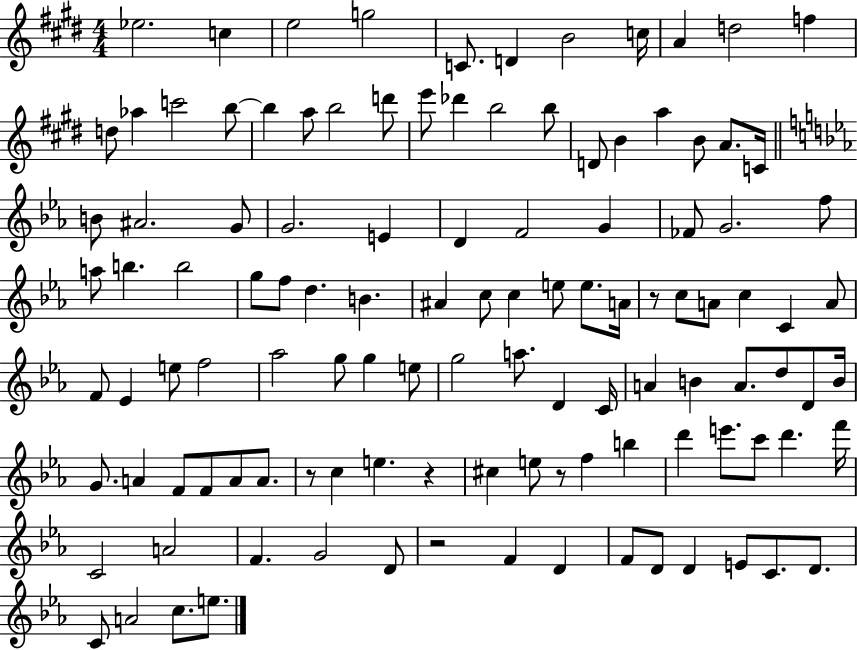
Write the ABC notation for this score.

X:1
T:
M:4/4
L:1/8
K:E
_e6 =c2 | e4 =g4 | =C3/2 =D2 B4 =c/2 | A2 =d4 =f2 |
=d _a2 =c'4 b- | b2 a b4 =d' | e' _d'2 b4 b | =D B2 a2 B A3/2 =C/2 ||
K:Cm
=B ^A6 G | G6 =E2 | D2 F4 G2 | _F G6 =f |
=a =b3 =b4 | g f d3 =B3 | ^A2 c c2 =e =e3/2 =A/2 | z c =A c2 C2 =A |
F E2 =e f4 | a4 g g2 =e | g4 =a3/2 D2 C/2 | =A2 =B2 =A3/2 d D =B/2 |
G3/2 =A2 F F =A =A3/2 | z c2 =e3 z2 | ^c2 =e z f2 =b2 | d'2 =e'3/2 c' d'3 f'/2 |
C4 =A4 | F3 G4 D | z4 F2 D2 | F D D2 =E C3/2 D3/2 |
C =A4 c3/2 =e3/2 |]